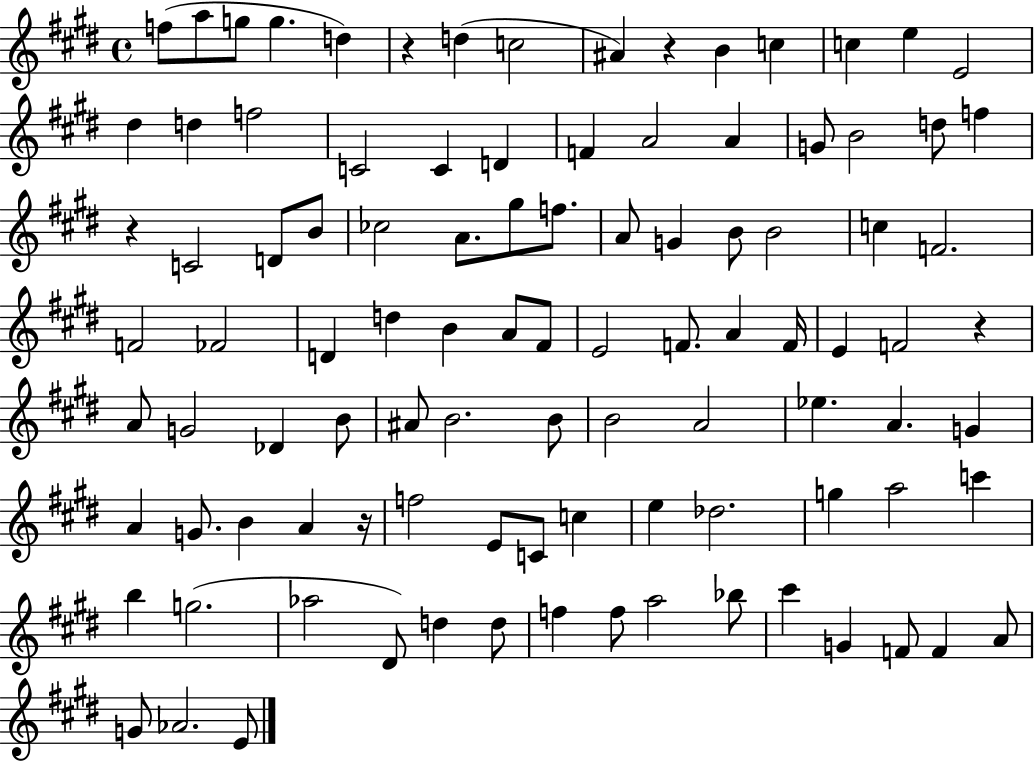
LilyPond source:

{
  \clef treble
  \time 4/4
  \defaultTimeSignature
  \key e \major
  f''8( a''8 g''8 g''4. d''4) | r4 d''4( c''2 | ais'4) r4 b'4 c''4 | c''4 e''4 e'2 | \break dis''4 d''4 f''2 | c'2 c'4 d'4 | f'4 a'2 a'4 | g'8 b'2 d''8 f''4 | \break r4 c'2 d'8 b'8 | ces''2 a'8. gis''8 f''8. | a'8 g'4 b'8 b'2 | c''4 f'2. | \break f'2 fes'2 | d'4 d''4 b'4 a'8 fis'8 | e'2 f'8. a'4 f'16 | e'4 f'2 r4 | \break a'8 g'2 des'4 b'8 | ais'8 b'2. b'8 | b'2 a'2 | ees''4. a'4. g'4 | \break a'4 g'8. b'4 a'4 r16 | f''2 e'8 c'8 c''4 | e''4 des''2. | g''4 a''2 c'''4 | \break b''4 g''2.( | aes''2 dis'8) d''4 d''8 | f''4 f''8 a''2 bes''8 | cis'''4 g'4 f'8 f'4 a'8 | \break g'8 aes'2. e'8 | \bar "|."
}